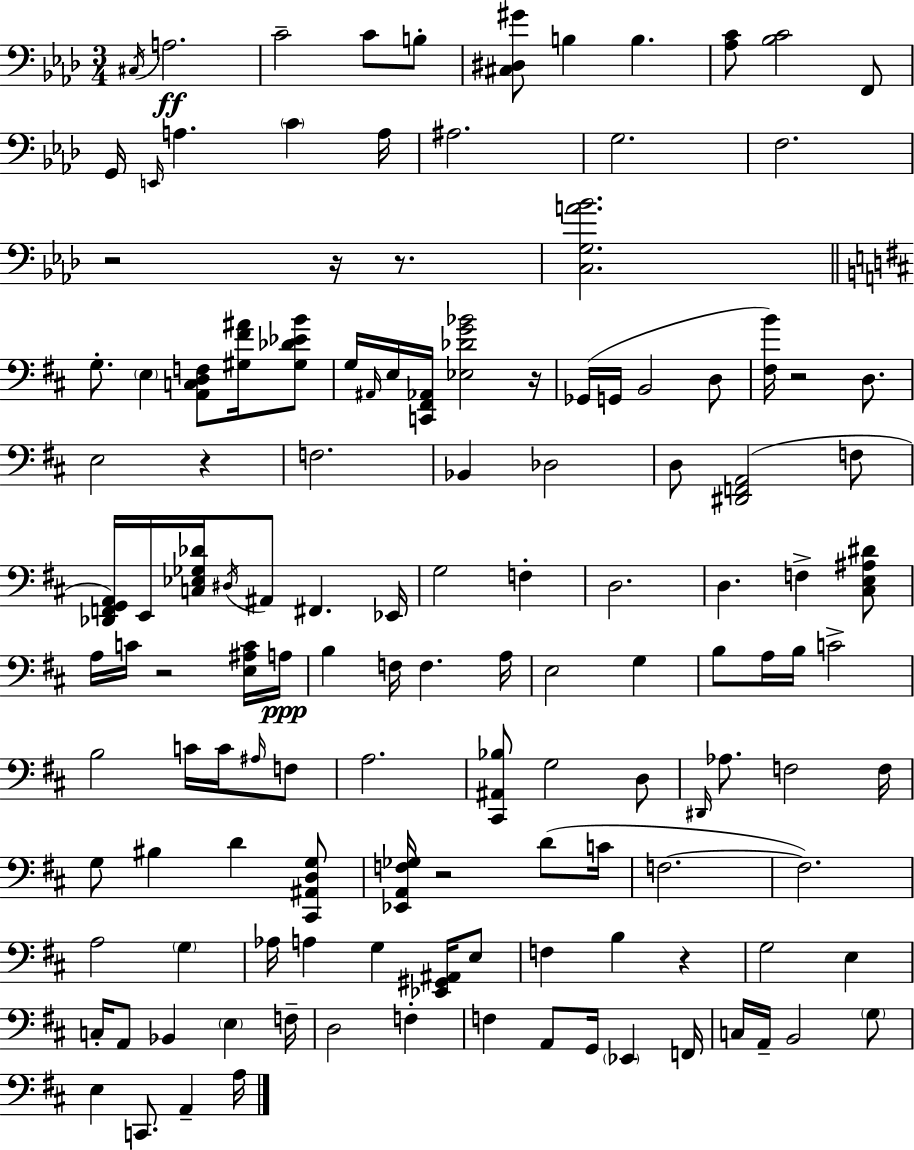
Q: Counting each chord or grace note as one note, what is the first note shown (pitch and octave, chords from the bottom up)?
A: C#3